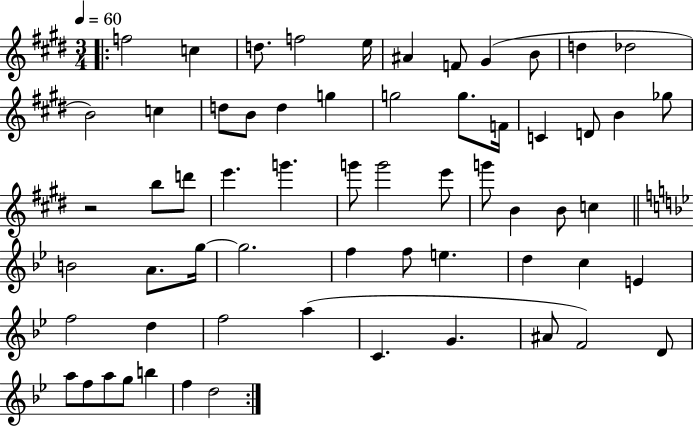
F5/h C5/q D5/e. F5/h E5/s A#4/q F4/e G#4/q B4/e D5/q Db5/h B4/h C5/q D5/e B4/e D5/q G5/q G5/h G5/e. F4/s C4/q D4/e B4/q Gb5/e R/h B5/e D6/e E6/q. G6/q. G6/e G6/h E6/e G6/e B4/q B4/e C5/q B4/h A4/e. G5/s G5/h. F5/q F5/e E5/q. D5/q C5/q E4/q F5/h D5/q F5/h A5/q C4/q. G4/q. A#4/e F4/h D4/e A5/e F5/e A5/e G5/e B5/q F5/q D5/h